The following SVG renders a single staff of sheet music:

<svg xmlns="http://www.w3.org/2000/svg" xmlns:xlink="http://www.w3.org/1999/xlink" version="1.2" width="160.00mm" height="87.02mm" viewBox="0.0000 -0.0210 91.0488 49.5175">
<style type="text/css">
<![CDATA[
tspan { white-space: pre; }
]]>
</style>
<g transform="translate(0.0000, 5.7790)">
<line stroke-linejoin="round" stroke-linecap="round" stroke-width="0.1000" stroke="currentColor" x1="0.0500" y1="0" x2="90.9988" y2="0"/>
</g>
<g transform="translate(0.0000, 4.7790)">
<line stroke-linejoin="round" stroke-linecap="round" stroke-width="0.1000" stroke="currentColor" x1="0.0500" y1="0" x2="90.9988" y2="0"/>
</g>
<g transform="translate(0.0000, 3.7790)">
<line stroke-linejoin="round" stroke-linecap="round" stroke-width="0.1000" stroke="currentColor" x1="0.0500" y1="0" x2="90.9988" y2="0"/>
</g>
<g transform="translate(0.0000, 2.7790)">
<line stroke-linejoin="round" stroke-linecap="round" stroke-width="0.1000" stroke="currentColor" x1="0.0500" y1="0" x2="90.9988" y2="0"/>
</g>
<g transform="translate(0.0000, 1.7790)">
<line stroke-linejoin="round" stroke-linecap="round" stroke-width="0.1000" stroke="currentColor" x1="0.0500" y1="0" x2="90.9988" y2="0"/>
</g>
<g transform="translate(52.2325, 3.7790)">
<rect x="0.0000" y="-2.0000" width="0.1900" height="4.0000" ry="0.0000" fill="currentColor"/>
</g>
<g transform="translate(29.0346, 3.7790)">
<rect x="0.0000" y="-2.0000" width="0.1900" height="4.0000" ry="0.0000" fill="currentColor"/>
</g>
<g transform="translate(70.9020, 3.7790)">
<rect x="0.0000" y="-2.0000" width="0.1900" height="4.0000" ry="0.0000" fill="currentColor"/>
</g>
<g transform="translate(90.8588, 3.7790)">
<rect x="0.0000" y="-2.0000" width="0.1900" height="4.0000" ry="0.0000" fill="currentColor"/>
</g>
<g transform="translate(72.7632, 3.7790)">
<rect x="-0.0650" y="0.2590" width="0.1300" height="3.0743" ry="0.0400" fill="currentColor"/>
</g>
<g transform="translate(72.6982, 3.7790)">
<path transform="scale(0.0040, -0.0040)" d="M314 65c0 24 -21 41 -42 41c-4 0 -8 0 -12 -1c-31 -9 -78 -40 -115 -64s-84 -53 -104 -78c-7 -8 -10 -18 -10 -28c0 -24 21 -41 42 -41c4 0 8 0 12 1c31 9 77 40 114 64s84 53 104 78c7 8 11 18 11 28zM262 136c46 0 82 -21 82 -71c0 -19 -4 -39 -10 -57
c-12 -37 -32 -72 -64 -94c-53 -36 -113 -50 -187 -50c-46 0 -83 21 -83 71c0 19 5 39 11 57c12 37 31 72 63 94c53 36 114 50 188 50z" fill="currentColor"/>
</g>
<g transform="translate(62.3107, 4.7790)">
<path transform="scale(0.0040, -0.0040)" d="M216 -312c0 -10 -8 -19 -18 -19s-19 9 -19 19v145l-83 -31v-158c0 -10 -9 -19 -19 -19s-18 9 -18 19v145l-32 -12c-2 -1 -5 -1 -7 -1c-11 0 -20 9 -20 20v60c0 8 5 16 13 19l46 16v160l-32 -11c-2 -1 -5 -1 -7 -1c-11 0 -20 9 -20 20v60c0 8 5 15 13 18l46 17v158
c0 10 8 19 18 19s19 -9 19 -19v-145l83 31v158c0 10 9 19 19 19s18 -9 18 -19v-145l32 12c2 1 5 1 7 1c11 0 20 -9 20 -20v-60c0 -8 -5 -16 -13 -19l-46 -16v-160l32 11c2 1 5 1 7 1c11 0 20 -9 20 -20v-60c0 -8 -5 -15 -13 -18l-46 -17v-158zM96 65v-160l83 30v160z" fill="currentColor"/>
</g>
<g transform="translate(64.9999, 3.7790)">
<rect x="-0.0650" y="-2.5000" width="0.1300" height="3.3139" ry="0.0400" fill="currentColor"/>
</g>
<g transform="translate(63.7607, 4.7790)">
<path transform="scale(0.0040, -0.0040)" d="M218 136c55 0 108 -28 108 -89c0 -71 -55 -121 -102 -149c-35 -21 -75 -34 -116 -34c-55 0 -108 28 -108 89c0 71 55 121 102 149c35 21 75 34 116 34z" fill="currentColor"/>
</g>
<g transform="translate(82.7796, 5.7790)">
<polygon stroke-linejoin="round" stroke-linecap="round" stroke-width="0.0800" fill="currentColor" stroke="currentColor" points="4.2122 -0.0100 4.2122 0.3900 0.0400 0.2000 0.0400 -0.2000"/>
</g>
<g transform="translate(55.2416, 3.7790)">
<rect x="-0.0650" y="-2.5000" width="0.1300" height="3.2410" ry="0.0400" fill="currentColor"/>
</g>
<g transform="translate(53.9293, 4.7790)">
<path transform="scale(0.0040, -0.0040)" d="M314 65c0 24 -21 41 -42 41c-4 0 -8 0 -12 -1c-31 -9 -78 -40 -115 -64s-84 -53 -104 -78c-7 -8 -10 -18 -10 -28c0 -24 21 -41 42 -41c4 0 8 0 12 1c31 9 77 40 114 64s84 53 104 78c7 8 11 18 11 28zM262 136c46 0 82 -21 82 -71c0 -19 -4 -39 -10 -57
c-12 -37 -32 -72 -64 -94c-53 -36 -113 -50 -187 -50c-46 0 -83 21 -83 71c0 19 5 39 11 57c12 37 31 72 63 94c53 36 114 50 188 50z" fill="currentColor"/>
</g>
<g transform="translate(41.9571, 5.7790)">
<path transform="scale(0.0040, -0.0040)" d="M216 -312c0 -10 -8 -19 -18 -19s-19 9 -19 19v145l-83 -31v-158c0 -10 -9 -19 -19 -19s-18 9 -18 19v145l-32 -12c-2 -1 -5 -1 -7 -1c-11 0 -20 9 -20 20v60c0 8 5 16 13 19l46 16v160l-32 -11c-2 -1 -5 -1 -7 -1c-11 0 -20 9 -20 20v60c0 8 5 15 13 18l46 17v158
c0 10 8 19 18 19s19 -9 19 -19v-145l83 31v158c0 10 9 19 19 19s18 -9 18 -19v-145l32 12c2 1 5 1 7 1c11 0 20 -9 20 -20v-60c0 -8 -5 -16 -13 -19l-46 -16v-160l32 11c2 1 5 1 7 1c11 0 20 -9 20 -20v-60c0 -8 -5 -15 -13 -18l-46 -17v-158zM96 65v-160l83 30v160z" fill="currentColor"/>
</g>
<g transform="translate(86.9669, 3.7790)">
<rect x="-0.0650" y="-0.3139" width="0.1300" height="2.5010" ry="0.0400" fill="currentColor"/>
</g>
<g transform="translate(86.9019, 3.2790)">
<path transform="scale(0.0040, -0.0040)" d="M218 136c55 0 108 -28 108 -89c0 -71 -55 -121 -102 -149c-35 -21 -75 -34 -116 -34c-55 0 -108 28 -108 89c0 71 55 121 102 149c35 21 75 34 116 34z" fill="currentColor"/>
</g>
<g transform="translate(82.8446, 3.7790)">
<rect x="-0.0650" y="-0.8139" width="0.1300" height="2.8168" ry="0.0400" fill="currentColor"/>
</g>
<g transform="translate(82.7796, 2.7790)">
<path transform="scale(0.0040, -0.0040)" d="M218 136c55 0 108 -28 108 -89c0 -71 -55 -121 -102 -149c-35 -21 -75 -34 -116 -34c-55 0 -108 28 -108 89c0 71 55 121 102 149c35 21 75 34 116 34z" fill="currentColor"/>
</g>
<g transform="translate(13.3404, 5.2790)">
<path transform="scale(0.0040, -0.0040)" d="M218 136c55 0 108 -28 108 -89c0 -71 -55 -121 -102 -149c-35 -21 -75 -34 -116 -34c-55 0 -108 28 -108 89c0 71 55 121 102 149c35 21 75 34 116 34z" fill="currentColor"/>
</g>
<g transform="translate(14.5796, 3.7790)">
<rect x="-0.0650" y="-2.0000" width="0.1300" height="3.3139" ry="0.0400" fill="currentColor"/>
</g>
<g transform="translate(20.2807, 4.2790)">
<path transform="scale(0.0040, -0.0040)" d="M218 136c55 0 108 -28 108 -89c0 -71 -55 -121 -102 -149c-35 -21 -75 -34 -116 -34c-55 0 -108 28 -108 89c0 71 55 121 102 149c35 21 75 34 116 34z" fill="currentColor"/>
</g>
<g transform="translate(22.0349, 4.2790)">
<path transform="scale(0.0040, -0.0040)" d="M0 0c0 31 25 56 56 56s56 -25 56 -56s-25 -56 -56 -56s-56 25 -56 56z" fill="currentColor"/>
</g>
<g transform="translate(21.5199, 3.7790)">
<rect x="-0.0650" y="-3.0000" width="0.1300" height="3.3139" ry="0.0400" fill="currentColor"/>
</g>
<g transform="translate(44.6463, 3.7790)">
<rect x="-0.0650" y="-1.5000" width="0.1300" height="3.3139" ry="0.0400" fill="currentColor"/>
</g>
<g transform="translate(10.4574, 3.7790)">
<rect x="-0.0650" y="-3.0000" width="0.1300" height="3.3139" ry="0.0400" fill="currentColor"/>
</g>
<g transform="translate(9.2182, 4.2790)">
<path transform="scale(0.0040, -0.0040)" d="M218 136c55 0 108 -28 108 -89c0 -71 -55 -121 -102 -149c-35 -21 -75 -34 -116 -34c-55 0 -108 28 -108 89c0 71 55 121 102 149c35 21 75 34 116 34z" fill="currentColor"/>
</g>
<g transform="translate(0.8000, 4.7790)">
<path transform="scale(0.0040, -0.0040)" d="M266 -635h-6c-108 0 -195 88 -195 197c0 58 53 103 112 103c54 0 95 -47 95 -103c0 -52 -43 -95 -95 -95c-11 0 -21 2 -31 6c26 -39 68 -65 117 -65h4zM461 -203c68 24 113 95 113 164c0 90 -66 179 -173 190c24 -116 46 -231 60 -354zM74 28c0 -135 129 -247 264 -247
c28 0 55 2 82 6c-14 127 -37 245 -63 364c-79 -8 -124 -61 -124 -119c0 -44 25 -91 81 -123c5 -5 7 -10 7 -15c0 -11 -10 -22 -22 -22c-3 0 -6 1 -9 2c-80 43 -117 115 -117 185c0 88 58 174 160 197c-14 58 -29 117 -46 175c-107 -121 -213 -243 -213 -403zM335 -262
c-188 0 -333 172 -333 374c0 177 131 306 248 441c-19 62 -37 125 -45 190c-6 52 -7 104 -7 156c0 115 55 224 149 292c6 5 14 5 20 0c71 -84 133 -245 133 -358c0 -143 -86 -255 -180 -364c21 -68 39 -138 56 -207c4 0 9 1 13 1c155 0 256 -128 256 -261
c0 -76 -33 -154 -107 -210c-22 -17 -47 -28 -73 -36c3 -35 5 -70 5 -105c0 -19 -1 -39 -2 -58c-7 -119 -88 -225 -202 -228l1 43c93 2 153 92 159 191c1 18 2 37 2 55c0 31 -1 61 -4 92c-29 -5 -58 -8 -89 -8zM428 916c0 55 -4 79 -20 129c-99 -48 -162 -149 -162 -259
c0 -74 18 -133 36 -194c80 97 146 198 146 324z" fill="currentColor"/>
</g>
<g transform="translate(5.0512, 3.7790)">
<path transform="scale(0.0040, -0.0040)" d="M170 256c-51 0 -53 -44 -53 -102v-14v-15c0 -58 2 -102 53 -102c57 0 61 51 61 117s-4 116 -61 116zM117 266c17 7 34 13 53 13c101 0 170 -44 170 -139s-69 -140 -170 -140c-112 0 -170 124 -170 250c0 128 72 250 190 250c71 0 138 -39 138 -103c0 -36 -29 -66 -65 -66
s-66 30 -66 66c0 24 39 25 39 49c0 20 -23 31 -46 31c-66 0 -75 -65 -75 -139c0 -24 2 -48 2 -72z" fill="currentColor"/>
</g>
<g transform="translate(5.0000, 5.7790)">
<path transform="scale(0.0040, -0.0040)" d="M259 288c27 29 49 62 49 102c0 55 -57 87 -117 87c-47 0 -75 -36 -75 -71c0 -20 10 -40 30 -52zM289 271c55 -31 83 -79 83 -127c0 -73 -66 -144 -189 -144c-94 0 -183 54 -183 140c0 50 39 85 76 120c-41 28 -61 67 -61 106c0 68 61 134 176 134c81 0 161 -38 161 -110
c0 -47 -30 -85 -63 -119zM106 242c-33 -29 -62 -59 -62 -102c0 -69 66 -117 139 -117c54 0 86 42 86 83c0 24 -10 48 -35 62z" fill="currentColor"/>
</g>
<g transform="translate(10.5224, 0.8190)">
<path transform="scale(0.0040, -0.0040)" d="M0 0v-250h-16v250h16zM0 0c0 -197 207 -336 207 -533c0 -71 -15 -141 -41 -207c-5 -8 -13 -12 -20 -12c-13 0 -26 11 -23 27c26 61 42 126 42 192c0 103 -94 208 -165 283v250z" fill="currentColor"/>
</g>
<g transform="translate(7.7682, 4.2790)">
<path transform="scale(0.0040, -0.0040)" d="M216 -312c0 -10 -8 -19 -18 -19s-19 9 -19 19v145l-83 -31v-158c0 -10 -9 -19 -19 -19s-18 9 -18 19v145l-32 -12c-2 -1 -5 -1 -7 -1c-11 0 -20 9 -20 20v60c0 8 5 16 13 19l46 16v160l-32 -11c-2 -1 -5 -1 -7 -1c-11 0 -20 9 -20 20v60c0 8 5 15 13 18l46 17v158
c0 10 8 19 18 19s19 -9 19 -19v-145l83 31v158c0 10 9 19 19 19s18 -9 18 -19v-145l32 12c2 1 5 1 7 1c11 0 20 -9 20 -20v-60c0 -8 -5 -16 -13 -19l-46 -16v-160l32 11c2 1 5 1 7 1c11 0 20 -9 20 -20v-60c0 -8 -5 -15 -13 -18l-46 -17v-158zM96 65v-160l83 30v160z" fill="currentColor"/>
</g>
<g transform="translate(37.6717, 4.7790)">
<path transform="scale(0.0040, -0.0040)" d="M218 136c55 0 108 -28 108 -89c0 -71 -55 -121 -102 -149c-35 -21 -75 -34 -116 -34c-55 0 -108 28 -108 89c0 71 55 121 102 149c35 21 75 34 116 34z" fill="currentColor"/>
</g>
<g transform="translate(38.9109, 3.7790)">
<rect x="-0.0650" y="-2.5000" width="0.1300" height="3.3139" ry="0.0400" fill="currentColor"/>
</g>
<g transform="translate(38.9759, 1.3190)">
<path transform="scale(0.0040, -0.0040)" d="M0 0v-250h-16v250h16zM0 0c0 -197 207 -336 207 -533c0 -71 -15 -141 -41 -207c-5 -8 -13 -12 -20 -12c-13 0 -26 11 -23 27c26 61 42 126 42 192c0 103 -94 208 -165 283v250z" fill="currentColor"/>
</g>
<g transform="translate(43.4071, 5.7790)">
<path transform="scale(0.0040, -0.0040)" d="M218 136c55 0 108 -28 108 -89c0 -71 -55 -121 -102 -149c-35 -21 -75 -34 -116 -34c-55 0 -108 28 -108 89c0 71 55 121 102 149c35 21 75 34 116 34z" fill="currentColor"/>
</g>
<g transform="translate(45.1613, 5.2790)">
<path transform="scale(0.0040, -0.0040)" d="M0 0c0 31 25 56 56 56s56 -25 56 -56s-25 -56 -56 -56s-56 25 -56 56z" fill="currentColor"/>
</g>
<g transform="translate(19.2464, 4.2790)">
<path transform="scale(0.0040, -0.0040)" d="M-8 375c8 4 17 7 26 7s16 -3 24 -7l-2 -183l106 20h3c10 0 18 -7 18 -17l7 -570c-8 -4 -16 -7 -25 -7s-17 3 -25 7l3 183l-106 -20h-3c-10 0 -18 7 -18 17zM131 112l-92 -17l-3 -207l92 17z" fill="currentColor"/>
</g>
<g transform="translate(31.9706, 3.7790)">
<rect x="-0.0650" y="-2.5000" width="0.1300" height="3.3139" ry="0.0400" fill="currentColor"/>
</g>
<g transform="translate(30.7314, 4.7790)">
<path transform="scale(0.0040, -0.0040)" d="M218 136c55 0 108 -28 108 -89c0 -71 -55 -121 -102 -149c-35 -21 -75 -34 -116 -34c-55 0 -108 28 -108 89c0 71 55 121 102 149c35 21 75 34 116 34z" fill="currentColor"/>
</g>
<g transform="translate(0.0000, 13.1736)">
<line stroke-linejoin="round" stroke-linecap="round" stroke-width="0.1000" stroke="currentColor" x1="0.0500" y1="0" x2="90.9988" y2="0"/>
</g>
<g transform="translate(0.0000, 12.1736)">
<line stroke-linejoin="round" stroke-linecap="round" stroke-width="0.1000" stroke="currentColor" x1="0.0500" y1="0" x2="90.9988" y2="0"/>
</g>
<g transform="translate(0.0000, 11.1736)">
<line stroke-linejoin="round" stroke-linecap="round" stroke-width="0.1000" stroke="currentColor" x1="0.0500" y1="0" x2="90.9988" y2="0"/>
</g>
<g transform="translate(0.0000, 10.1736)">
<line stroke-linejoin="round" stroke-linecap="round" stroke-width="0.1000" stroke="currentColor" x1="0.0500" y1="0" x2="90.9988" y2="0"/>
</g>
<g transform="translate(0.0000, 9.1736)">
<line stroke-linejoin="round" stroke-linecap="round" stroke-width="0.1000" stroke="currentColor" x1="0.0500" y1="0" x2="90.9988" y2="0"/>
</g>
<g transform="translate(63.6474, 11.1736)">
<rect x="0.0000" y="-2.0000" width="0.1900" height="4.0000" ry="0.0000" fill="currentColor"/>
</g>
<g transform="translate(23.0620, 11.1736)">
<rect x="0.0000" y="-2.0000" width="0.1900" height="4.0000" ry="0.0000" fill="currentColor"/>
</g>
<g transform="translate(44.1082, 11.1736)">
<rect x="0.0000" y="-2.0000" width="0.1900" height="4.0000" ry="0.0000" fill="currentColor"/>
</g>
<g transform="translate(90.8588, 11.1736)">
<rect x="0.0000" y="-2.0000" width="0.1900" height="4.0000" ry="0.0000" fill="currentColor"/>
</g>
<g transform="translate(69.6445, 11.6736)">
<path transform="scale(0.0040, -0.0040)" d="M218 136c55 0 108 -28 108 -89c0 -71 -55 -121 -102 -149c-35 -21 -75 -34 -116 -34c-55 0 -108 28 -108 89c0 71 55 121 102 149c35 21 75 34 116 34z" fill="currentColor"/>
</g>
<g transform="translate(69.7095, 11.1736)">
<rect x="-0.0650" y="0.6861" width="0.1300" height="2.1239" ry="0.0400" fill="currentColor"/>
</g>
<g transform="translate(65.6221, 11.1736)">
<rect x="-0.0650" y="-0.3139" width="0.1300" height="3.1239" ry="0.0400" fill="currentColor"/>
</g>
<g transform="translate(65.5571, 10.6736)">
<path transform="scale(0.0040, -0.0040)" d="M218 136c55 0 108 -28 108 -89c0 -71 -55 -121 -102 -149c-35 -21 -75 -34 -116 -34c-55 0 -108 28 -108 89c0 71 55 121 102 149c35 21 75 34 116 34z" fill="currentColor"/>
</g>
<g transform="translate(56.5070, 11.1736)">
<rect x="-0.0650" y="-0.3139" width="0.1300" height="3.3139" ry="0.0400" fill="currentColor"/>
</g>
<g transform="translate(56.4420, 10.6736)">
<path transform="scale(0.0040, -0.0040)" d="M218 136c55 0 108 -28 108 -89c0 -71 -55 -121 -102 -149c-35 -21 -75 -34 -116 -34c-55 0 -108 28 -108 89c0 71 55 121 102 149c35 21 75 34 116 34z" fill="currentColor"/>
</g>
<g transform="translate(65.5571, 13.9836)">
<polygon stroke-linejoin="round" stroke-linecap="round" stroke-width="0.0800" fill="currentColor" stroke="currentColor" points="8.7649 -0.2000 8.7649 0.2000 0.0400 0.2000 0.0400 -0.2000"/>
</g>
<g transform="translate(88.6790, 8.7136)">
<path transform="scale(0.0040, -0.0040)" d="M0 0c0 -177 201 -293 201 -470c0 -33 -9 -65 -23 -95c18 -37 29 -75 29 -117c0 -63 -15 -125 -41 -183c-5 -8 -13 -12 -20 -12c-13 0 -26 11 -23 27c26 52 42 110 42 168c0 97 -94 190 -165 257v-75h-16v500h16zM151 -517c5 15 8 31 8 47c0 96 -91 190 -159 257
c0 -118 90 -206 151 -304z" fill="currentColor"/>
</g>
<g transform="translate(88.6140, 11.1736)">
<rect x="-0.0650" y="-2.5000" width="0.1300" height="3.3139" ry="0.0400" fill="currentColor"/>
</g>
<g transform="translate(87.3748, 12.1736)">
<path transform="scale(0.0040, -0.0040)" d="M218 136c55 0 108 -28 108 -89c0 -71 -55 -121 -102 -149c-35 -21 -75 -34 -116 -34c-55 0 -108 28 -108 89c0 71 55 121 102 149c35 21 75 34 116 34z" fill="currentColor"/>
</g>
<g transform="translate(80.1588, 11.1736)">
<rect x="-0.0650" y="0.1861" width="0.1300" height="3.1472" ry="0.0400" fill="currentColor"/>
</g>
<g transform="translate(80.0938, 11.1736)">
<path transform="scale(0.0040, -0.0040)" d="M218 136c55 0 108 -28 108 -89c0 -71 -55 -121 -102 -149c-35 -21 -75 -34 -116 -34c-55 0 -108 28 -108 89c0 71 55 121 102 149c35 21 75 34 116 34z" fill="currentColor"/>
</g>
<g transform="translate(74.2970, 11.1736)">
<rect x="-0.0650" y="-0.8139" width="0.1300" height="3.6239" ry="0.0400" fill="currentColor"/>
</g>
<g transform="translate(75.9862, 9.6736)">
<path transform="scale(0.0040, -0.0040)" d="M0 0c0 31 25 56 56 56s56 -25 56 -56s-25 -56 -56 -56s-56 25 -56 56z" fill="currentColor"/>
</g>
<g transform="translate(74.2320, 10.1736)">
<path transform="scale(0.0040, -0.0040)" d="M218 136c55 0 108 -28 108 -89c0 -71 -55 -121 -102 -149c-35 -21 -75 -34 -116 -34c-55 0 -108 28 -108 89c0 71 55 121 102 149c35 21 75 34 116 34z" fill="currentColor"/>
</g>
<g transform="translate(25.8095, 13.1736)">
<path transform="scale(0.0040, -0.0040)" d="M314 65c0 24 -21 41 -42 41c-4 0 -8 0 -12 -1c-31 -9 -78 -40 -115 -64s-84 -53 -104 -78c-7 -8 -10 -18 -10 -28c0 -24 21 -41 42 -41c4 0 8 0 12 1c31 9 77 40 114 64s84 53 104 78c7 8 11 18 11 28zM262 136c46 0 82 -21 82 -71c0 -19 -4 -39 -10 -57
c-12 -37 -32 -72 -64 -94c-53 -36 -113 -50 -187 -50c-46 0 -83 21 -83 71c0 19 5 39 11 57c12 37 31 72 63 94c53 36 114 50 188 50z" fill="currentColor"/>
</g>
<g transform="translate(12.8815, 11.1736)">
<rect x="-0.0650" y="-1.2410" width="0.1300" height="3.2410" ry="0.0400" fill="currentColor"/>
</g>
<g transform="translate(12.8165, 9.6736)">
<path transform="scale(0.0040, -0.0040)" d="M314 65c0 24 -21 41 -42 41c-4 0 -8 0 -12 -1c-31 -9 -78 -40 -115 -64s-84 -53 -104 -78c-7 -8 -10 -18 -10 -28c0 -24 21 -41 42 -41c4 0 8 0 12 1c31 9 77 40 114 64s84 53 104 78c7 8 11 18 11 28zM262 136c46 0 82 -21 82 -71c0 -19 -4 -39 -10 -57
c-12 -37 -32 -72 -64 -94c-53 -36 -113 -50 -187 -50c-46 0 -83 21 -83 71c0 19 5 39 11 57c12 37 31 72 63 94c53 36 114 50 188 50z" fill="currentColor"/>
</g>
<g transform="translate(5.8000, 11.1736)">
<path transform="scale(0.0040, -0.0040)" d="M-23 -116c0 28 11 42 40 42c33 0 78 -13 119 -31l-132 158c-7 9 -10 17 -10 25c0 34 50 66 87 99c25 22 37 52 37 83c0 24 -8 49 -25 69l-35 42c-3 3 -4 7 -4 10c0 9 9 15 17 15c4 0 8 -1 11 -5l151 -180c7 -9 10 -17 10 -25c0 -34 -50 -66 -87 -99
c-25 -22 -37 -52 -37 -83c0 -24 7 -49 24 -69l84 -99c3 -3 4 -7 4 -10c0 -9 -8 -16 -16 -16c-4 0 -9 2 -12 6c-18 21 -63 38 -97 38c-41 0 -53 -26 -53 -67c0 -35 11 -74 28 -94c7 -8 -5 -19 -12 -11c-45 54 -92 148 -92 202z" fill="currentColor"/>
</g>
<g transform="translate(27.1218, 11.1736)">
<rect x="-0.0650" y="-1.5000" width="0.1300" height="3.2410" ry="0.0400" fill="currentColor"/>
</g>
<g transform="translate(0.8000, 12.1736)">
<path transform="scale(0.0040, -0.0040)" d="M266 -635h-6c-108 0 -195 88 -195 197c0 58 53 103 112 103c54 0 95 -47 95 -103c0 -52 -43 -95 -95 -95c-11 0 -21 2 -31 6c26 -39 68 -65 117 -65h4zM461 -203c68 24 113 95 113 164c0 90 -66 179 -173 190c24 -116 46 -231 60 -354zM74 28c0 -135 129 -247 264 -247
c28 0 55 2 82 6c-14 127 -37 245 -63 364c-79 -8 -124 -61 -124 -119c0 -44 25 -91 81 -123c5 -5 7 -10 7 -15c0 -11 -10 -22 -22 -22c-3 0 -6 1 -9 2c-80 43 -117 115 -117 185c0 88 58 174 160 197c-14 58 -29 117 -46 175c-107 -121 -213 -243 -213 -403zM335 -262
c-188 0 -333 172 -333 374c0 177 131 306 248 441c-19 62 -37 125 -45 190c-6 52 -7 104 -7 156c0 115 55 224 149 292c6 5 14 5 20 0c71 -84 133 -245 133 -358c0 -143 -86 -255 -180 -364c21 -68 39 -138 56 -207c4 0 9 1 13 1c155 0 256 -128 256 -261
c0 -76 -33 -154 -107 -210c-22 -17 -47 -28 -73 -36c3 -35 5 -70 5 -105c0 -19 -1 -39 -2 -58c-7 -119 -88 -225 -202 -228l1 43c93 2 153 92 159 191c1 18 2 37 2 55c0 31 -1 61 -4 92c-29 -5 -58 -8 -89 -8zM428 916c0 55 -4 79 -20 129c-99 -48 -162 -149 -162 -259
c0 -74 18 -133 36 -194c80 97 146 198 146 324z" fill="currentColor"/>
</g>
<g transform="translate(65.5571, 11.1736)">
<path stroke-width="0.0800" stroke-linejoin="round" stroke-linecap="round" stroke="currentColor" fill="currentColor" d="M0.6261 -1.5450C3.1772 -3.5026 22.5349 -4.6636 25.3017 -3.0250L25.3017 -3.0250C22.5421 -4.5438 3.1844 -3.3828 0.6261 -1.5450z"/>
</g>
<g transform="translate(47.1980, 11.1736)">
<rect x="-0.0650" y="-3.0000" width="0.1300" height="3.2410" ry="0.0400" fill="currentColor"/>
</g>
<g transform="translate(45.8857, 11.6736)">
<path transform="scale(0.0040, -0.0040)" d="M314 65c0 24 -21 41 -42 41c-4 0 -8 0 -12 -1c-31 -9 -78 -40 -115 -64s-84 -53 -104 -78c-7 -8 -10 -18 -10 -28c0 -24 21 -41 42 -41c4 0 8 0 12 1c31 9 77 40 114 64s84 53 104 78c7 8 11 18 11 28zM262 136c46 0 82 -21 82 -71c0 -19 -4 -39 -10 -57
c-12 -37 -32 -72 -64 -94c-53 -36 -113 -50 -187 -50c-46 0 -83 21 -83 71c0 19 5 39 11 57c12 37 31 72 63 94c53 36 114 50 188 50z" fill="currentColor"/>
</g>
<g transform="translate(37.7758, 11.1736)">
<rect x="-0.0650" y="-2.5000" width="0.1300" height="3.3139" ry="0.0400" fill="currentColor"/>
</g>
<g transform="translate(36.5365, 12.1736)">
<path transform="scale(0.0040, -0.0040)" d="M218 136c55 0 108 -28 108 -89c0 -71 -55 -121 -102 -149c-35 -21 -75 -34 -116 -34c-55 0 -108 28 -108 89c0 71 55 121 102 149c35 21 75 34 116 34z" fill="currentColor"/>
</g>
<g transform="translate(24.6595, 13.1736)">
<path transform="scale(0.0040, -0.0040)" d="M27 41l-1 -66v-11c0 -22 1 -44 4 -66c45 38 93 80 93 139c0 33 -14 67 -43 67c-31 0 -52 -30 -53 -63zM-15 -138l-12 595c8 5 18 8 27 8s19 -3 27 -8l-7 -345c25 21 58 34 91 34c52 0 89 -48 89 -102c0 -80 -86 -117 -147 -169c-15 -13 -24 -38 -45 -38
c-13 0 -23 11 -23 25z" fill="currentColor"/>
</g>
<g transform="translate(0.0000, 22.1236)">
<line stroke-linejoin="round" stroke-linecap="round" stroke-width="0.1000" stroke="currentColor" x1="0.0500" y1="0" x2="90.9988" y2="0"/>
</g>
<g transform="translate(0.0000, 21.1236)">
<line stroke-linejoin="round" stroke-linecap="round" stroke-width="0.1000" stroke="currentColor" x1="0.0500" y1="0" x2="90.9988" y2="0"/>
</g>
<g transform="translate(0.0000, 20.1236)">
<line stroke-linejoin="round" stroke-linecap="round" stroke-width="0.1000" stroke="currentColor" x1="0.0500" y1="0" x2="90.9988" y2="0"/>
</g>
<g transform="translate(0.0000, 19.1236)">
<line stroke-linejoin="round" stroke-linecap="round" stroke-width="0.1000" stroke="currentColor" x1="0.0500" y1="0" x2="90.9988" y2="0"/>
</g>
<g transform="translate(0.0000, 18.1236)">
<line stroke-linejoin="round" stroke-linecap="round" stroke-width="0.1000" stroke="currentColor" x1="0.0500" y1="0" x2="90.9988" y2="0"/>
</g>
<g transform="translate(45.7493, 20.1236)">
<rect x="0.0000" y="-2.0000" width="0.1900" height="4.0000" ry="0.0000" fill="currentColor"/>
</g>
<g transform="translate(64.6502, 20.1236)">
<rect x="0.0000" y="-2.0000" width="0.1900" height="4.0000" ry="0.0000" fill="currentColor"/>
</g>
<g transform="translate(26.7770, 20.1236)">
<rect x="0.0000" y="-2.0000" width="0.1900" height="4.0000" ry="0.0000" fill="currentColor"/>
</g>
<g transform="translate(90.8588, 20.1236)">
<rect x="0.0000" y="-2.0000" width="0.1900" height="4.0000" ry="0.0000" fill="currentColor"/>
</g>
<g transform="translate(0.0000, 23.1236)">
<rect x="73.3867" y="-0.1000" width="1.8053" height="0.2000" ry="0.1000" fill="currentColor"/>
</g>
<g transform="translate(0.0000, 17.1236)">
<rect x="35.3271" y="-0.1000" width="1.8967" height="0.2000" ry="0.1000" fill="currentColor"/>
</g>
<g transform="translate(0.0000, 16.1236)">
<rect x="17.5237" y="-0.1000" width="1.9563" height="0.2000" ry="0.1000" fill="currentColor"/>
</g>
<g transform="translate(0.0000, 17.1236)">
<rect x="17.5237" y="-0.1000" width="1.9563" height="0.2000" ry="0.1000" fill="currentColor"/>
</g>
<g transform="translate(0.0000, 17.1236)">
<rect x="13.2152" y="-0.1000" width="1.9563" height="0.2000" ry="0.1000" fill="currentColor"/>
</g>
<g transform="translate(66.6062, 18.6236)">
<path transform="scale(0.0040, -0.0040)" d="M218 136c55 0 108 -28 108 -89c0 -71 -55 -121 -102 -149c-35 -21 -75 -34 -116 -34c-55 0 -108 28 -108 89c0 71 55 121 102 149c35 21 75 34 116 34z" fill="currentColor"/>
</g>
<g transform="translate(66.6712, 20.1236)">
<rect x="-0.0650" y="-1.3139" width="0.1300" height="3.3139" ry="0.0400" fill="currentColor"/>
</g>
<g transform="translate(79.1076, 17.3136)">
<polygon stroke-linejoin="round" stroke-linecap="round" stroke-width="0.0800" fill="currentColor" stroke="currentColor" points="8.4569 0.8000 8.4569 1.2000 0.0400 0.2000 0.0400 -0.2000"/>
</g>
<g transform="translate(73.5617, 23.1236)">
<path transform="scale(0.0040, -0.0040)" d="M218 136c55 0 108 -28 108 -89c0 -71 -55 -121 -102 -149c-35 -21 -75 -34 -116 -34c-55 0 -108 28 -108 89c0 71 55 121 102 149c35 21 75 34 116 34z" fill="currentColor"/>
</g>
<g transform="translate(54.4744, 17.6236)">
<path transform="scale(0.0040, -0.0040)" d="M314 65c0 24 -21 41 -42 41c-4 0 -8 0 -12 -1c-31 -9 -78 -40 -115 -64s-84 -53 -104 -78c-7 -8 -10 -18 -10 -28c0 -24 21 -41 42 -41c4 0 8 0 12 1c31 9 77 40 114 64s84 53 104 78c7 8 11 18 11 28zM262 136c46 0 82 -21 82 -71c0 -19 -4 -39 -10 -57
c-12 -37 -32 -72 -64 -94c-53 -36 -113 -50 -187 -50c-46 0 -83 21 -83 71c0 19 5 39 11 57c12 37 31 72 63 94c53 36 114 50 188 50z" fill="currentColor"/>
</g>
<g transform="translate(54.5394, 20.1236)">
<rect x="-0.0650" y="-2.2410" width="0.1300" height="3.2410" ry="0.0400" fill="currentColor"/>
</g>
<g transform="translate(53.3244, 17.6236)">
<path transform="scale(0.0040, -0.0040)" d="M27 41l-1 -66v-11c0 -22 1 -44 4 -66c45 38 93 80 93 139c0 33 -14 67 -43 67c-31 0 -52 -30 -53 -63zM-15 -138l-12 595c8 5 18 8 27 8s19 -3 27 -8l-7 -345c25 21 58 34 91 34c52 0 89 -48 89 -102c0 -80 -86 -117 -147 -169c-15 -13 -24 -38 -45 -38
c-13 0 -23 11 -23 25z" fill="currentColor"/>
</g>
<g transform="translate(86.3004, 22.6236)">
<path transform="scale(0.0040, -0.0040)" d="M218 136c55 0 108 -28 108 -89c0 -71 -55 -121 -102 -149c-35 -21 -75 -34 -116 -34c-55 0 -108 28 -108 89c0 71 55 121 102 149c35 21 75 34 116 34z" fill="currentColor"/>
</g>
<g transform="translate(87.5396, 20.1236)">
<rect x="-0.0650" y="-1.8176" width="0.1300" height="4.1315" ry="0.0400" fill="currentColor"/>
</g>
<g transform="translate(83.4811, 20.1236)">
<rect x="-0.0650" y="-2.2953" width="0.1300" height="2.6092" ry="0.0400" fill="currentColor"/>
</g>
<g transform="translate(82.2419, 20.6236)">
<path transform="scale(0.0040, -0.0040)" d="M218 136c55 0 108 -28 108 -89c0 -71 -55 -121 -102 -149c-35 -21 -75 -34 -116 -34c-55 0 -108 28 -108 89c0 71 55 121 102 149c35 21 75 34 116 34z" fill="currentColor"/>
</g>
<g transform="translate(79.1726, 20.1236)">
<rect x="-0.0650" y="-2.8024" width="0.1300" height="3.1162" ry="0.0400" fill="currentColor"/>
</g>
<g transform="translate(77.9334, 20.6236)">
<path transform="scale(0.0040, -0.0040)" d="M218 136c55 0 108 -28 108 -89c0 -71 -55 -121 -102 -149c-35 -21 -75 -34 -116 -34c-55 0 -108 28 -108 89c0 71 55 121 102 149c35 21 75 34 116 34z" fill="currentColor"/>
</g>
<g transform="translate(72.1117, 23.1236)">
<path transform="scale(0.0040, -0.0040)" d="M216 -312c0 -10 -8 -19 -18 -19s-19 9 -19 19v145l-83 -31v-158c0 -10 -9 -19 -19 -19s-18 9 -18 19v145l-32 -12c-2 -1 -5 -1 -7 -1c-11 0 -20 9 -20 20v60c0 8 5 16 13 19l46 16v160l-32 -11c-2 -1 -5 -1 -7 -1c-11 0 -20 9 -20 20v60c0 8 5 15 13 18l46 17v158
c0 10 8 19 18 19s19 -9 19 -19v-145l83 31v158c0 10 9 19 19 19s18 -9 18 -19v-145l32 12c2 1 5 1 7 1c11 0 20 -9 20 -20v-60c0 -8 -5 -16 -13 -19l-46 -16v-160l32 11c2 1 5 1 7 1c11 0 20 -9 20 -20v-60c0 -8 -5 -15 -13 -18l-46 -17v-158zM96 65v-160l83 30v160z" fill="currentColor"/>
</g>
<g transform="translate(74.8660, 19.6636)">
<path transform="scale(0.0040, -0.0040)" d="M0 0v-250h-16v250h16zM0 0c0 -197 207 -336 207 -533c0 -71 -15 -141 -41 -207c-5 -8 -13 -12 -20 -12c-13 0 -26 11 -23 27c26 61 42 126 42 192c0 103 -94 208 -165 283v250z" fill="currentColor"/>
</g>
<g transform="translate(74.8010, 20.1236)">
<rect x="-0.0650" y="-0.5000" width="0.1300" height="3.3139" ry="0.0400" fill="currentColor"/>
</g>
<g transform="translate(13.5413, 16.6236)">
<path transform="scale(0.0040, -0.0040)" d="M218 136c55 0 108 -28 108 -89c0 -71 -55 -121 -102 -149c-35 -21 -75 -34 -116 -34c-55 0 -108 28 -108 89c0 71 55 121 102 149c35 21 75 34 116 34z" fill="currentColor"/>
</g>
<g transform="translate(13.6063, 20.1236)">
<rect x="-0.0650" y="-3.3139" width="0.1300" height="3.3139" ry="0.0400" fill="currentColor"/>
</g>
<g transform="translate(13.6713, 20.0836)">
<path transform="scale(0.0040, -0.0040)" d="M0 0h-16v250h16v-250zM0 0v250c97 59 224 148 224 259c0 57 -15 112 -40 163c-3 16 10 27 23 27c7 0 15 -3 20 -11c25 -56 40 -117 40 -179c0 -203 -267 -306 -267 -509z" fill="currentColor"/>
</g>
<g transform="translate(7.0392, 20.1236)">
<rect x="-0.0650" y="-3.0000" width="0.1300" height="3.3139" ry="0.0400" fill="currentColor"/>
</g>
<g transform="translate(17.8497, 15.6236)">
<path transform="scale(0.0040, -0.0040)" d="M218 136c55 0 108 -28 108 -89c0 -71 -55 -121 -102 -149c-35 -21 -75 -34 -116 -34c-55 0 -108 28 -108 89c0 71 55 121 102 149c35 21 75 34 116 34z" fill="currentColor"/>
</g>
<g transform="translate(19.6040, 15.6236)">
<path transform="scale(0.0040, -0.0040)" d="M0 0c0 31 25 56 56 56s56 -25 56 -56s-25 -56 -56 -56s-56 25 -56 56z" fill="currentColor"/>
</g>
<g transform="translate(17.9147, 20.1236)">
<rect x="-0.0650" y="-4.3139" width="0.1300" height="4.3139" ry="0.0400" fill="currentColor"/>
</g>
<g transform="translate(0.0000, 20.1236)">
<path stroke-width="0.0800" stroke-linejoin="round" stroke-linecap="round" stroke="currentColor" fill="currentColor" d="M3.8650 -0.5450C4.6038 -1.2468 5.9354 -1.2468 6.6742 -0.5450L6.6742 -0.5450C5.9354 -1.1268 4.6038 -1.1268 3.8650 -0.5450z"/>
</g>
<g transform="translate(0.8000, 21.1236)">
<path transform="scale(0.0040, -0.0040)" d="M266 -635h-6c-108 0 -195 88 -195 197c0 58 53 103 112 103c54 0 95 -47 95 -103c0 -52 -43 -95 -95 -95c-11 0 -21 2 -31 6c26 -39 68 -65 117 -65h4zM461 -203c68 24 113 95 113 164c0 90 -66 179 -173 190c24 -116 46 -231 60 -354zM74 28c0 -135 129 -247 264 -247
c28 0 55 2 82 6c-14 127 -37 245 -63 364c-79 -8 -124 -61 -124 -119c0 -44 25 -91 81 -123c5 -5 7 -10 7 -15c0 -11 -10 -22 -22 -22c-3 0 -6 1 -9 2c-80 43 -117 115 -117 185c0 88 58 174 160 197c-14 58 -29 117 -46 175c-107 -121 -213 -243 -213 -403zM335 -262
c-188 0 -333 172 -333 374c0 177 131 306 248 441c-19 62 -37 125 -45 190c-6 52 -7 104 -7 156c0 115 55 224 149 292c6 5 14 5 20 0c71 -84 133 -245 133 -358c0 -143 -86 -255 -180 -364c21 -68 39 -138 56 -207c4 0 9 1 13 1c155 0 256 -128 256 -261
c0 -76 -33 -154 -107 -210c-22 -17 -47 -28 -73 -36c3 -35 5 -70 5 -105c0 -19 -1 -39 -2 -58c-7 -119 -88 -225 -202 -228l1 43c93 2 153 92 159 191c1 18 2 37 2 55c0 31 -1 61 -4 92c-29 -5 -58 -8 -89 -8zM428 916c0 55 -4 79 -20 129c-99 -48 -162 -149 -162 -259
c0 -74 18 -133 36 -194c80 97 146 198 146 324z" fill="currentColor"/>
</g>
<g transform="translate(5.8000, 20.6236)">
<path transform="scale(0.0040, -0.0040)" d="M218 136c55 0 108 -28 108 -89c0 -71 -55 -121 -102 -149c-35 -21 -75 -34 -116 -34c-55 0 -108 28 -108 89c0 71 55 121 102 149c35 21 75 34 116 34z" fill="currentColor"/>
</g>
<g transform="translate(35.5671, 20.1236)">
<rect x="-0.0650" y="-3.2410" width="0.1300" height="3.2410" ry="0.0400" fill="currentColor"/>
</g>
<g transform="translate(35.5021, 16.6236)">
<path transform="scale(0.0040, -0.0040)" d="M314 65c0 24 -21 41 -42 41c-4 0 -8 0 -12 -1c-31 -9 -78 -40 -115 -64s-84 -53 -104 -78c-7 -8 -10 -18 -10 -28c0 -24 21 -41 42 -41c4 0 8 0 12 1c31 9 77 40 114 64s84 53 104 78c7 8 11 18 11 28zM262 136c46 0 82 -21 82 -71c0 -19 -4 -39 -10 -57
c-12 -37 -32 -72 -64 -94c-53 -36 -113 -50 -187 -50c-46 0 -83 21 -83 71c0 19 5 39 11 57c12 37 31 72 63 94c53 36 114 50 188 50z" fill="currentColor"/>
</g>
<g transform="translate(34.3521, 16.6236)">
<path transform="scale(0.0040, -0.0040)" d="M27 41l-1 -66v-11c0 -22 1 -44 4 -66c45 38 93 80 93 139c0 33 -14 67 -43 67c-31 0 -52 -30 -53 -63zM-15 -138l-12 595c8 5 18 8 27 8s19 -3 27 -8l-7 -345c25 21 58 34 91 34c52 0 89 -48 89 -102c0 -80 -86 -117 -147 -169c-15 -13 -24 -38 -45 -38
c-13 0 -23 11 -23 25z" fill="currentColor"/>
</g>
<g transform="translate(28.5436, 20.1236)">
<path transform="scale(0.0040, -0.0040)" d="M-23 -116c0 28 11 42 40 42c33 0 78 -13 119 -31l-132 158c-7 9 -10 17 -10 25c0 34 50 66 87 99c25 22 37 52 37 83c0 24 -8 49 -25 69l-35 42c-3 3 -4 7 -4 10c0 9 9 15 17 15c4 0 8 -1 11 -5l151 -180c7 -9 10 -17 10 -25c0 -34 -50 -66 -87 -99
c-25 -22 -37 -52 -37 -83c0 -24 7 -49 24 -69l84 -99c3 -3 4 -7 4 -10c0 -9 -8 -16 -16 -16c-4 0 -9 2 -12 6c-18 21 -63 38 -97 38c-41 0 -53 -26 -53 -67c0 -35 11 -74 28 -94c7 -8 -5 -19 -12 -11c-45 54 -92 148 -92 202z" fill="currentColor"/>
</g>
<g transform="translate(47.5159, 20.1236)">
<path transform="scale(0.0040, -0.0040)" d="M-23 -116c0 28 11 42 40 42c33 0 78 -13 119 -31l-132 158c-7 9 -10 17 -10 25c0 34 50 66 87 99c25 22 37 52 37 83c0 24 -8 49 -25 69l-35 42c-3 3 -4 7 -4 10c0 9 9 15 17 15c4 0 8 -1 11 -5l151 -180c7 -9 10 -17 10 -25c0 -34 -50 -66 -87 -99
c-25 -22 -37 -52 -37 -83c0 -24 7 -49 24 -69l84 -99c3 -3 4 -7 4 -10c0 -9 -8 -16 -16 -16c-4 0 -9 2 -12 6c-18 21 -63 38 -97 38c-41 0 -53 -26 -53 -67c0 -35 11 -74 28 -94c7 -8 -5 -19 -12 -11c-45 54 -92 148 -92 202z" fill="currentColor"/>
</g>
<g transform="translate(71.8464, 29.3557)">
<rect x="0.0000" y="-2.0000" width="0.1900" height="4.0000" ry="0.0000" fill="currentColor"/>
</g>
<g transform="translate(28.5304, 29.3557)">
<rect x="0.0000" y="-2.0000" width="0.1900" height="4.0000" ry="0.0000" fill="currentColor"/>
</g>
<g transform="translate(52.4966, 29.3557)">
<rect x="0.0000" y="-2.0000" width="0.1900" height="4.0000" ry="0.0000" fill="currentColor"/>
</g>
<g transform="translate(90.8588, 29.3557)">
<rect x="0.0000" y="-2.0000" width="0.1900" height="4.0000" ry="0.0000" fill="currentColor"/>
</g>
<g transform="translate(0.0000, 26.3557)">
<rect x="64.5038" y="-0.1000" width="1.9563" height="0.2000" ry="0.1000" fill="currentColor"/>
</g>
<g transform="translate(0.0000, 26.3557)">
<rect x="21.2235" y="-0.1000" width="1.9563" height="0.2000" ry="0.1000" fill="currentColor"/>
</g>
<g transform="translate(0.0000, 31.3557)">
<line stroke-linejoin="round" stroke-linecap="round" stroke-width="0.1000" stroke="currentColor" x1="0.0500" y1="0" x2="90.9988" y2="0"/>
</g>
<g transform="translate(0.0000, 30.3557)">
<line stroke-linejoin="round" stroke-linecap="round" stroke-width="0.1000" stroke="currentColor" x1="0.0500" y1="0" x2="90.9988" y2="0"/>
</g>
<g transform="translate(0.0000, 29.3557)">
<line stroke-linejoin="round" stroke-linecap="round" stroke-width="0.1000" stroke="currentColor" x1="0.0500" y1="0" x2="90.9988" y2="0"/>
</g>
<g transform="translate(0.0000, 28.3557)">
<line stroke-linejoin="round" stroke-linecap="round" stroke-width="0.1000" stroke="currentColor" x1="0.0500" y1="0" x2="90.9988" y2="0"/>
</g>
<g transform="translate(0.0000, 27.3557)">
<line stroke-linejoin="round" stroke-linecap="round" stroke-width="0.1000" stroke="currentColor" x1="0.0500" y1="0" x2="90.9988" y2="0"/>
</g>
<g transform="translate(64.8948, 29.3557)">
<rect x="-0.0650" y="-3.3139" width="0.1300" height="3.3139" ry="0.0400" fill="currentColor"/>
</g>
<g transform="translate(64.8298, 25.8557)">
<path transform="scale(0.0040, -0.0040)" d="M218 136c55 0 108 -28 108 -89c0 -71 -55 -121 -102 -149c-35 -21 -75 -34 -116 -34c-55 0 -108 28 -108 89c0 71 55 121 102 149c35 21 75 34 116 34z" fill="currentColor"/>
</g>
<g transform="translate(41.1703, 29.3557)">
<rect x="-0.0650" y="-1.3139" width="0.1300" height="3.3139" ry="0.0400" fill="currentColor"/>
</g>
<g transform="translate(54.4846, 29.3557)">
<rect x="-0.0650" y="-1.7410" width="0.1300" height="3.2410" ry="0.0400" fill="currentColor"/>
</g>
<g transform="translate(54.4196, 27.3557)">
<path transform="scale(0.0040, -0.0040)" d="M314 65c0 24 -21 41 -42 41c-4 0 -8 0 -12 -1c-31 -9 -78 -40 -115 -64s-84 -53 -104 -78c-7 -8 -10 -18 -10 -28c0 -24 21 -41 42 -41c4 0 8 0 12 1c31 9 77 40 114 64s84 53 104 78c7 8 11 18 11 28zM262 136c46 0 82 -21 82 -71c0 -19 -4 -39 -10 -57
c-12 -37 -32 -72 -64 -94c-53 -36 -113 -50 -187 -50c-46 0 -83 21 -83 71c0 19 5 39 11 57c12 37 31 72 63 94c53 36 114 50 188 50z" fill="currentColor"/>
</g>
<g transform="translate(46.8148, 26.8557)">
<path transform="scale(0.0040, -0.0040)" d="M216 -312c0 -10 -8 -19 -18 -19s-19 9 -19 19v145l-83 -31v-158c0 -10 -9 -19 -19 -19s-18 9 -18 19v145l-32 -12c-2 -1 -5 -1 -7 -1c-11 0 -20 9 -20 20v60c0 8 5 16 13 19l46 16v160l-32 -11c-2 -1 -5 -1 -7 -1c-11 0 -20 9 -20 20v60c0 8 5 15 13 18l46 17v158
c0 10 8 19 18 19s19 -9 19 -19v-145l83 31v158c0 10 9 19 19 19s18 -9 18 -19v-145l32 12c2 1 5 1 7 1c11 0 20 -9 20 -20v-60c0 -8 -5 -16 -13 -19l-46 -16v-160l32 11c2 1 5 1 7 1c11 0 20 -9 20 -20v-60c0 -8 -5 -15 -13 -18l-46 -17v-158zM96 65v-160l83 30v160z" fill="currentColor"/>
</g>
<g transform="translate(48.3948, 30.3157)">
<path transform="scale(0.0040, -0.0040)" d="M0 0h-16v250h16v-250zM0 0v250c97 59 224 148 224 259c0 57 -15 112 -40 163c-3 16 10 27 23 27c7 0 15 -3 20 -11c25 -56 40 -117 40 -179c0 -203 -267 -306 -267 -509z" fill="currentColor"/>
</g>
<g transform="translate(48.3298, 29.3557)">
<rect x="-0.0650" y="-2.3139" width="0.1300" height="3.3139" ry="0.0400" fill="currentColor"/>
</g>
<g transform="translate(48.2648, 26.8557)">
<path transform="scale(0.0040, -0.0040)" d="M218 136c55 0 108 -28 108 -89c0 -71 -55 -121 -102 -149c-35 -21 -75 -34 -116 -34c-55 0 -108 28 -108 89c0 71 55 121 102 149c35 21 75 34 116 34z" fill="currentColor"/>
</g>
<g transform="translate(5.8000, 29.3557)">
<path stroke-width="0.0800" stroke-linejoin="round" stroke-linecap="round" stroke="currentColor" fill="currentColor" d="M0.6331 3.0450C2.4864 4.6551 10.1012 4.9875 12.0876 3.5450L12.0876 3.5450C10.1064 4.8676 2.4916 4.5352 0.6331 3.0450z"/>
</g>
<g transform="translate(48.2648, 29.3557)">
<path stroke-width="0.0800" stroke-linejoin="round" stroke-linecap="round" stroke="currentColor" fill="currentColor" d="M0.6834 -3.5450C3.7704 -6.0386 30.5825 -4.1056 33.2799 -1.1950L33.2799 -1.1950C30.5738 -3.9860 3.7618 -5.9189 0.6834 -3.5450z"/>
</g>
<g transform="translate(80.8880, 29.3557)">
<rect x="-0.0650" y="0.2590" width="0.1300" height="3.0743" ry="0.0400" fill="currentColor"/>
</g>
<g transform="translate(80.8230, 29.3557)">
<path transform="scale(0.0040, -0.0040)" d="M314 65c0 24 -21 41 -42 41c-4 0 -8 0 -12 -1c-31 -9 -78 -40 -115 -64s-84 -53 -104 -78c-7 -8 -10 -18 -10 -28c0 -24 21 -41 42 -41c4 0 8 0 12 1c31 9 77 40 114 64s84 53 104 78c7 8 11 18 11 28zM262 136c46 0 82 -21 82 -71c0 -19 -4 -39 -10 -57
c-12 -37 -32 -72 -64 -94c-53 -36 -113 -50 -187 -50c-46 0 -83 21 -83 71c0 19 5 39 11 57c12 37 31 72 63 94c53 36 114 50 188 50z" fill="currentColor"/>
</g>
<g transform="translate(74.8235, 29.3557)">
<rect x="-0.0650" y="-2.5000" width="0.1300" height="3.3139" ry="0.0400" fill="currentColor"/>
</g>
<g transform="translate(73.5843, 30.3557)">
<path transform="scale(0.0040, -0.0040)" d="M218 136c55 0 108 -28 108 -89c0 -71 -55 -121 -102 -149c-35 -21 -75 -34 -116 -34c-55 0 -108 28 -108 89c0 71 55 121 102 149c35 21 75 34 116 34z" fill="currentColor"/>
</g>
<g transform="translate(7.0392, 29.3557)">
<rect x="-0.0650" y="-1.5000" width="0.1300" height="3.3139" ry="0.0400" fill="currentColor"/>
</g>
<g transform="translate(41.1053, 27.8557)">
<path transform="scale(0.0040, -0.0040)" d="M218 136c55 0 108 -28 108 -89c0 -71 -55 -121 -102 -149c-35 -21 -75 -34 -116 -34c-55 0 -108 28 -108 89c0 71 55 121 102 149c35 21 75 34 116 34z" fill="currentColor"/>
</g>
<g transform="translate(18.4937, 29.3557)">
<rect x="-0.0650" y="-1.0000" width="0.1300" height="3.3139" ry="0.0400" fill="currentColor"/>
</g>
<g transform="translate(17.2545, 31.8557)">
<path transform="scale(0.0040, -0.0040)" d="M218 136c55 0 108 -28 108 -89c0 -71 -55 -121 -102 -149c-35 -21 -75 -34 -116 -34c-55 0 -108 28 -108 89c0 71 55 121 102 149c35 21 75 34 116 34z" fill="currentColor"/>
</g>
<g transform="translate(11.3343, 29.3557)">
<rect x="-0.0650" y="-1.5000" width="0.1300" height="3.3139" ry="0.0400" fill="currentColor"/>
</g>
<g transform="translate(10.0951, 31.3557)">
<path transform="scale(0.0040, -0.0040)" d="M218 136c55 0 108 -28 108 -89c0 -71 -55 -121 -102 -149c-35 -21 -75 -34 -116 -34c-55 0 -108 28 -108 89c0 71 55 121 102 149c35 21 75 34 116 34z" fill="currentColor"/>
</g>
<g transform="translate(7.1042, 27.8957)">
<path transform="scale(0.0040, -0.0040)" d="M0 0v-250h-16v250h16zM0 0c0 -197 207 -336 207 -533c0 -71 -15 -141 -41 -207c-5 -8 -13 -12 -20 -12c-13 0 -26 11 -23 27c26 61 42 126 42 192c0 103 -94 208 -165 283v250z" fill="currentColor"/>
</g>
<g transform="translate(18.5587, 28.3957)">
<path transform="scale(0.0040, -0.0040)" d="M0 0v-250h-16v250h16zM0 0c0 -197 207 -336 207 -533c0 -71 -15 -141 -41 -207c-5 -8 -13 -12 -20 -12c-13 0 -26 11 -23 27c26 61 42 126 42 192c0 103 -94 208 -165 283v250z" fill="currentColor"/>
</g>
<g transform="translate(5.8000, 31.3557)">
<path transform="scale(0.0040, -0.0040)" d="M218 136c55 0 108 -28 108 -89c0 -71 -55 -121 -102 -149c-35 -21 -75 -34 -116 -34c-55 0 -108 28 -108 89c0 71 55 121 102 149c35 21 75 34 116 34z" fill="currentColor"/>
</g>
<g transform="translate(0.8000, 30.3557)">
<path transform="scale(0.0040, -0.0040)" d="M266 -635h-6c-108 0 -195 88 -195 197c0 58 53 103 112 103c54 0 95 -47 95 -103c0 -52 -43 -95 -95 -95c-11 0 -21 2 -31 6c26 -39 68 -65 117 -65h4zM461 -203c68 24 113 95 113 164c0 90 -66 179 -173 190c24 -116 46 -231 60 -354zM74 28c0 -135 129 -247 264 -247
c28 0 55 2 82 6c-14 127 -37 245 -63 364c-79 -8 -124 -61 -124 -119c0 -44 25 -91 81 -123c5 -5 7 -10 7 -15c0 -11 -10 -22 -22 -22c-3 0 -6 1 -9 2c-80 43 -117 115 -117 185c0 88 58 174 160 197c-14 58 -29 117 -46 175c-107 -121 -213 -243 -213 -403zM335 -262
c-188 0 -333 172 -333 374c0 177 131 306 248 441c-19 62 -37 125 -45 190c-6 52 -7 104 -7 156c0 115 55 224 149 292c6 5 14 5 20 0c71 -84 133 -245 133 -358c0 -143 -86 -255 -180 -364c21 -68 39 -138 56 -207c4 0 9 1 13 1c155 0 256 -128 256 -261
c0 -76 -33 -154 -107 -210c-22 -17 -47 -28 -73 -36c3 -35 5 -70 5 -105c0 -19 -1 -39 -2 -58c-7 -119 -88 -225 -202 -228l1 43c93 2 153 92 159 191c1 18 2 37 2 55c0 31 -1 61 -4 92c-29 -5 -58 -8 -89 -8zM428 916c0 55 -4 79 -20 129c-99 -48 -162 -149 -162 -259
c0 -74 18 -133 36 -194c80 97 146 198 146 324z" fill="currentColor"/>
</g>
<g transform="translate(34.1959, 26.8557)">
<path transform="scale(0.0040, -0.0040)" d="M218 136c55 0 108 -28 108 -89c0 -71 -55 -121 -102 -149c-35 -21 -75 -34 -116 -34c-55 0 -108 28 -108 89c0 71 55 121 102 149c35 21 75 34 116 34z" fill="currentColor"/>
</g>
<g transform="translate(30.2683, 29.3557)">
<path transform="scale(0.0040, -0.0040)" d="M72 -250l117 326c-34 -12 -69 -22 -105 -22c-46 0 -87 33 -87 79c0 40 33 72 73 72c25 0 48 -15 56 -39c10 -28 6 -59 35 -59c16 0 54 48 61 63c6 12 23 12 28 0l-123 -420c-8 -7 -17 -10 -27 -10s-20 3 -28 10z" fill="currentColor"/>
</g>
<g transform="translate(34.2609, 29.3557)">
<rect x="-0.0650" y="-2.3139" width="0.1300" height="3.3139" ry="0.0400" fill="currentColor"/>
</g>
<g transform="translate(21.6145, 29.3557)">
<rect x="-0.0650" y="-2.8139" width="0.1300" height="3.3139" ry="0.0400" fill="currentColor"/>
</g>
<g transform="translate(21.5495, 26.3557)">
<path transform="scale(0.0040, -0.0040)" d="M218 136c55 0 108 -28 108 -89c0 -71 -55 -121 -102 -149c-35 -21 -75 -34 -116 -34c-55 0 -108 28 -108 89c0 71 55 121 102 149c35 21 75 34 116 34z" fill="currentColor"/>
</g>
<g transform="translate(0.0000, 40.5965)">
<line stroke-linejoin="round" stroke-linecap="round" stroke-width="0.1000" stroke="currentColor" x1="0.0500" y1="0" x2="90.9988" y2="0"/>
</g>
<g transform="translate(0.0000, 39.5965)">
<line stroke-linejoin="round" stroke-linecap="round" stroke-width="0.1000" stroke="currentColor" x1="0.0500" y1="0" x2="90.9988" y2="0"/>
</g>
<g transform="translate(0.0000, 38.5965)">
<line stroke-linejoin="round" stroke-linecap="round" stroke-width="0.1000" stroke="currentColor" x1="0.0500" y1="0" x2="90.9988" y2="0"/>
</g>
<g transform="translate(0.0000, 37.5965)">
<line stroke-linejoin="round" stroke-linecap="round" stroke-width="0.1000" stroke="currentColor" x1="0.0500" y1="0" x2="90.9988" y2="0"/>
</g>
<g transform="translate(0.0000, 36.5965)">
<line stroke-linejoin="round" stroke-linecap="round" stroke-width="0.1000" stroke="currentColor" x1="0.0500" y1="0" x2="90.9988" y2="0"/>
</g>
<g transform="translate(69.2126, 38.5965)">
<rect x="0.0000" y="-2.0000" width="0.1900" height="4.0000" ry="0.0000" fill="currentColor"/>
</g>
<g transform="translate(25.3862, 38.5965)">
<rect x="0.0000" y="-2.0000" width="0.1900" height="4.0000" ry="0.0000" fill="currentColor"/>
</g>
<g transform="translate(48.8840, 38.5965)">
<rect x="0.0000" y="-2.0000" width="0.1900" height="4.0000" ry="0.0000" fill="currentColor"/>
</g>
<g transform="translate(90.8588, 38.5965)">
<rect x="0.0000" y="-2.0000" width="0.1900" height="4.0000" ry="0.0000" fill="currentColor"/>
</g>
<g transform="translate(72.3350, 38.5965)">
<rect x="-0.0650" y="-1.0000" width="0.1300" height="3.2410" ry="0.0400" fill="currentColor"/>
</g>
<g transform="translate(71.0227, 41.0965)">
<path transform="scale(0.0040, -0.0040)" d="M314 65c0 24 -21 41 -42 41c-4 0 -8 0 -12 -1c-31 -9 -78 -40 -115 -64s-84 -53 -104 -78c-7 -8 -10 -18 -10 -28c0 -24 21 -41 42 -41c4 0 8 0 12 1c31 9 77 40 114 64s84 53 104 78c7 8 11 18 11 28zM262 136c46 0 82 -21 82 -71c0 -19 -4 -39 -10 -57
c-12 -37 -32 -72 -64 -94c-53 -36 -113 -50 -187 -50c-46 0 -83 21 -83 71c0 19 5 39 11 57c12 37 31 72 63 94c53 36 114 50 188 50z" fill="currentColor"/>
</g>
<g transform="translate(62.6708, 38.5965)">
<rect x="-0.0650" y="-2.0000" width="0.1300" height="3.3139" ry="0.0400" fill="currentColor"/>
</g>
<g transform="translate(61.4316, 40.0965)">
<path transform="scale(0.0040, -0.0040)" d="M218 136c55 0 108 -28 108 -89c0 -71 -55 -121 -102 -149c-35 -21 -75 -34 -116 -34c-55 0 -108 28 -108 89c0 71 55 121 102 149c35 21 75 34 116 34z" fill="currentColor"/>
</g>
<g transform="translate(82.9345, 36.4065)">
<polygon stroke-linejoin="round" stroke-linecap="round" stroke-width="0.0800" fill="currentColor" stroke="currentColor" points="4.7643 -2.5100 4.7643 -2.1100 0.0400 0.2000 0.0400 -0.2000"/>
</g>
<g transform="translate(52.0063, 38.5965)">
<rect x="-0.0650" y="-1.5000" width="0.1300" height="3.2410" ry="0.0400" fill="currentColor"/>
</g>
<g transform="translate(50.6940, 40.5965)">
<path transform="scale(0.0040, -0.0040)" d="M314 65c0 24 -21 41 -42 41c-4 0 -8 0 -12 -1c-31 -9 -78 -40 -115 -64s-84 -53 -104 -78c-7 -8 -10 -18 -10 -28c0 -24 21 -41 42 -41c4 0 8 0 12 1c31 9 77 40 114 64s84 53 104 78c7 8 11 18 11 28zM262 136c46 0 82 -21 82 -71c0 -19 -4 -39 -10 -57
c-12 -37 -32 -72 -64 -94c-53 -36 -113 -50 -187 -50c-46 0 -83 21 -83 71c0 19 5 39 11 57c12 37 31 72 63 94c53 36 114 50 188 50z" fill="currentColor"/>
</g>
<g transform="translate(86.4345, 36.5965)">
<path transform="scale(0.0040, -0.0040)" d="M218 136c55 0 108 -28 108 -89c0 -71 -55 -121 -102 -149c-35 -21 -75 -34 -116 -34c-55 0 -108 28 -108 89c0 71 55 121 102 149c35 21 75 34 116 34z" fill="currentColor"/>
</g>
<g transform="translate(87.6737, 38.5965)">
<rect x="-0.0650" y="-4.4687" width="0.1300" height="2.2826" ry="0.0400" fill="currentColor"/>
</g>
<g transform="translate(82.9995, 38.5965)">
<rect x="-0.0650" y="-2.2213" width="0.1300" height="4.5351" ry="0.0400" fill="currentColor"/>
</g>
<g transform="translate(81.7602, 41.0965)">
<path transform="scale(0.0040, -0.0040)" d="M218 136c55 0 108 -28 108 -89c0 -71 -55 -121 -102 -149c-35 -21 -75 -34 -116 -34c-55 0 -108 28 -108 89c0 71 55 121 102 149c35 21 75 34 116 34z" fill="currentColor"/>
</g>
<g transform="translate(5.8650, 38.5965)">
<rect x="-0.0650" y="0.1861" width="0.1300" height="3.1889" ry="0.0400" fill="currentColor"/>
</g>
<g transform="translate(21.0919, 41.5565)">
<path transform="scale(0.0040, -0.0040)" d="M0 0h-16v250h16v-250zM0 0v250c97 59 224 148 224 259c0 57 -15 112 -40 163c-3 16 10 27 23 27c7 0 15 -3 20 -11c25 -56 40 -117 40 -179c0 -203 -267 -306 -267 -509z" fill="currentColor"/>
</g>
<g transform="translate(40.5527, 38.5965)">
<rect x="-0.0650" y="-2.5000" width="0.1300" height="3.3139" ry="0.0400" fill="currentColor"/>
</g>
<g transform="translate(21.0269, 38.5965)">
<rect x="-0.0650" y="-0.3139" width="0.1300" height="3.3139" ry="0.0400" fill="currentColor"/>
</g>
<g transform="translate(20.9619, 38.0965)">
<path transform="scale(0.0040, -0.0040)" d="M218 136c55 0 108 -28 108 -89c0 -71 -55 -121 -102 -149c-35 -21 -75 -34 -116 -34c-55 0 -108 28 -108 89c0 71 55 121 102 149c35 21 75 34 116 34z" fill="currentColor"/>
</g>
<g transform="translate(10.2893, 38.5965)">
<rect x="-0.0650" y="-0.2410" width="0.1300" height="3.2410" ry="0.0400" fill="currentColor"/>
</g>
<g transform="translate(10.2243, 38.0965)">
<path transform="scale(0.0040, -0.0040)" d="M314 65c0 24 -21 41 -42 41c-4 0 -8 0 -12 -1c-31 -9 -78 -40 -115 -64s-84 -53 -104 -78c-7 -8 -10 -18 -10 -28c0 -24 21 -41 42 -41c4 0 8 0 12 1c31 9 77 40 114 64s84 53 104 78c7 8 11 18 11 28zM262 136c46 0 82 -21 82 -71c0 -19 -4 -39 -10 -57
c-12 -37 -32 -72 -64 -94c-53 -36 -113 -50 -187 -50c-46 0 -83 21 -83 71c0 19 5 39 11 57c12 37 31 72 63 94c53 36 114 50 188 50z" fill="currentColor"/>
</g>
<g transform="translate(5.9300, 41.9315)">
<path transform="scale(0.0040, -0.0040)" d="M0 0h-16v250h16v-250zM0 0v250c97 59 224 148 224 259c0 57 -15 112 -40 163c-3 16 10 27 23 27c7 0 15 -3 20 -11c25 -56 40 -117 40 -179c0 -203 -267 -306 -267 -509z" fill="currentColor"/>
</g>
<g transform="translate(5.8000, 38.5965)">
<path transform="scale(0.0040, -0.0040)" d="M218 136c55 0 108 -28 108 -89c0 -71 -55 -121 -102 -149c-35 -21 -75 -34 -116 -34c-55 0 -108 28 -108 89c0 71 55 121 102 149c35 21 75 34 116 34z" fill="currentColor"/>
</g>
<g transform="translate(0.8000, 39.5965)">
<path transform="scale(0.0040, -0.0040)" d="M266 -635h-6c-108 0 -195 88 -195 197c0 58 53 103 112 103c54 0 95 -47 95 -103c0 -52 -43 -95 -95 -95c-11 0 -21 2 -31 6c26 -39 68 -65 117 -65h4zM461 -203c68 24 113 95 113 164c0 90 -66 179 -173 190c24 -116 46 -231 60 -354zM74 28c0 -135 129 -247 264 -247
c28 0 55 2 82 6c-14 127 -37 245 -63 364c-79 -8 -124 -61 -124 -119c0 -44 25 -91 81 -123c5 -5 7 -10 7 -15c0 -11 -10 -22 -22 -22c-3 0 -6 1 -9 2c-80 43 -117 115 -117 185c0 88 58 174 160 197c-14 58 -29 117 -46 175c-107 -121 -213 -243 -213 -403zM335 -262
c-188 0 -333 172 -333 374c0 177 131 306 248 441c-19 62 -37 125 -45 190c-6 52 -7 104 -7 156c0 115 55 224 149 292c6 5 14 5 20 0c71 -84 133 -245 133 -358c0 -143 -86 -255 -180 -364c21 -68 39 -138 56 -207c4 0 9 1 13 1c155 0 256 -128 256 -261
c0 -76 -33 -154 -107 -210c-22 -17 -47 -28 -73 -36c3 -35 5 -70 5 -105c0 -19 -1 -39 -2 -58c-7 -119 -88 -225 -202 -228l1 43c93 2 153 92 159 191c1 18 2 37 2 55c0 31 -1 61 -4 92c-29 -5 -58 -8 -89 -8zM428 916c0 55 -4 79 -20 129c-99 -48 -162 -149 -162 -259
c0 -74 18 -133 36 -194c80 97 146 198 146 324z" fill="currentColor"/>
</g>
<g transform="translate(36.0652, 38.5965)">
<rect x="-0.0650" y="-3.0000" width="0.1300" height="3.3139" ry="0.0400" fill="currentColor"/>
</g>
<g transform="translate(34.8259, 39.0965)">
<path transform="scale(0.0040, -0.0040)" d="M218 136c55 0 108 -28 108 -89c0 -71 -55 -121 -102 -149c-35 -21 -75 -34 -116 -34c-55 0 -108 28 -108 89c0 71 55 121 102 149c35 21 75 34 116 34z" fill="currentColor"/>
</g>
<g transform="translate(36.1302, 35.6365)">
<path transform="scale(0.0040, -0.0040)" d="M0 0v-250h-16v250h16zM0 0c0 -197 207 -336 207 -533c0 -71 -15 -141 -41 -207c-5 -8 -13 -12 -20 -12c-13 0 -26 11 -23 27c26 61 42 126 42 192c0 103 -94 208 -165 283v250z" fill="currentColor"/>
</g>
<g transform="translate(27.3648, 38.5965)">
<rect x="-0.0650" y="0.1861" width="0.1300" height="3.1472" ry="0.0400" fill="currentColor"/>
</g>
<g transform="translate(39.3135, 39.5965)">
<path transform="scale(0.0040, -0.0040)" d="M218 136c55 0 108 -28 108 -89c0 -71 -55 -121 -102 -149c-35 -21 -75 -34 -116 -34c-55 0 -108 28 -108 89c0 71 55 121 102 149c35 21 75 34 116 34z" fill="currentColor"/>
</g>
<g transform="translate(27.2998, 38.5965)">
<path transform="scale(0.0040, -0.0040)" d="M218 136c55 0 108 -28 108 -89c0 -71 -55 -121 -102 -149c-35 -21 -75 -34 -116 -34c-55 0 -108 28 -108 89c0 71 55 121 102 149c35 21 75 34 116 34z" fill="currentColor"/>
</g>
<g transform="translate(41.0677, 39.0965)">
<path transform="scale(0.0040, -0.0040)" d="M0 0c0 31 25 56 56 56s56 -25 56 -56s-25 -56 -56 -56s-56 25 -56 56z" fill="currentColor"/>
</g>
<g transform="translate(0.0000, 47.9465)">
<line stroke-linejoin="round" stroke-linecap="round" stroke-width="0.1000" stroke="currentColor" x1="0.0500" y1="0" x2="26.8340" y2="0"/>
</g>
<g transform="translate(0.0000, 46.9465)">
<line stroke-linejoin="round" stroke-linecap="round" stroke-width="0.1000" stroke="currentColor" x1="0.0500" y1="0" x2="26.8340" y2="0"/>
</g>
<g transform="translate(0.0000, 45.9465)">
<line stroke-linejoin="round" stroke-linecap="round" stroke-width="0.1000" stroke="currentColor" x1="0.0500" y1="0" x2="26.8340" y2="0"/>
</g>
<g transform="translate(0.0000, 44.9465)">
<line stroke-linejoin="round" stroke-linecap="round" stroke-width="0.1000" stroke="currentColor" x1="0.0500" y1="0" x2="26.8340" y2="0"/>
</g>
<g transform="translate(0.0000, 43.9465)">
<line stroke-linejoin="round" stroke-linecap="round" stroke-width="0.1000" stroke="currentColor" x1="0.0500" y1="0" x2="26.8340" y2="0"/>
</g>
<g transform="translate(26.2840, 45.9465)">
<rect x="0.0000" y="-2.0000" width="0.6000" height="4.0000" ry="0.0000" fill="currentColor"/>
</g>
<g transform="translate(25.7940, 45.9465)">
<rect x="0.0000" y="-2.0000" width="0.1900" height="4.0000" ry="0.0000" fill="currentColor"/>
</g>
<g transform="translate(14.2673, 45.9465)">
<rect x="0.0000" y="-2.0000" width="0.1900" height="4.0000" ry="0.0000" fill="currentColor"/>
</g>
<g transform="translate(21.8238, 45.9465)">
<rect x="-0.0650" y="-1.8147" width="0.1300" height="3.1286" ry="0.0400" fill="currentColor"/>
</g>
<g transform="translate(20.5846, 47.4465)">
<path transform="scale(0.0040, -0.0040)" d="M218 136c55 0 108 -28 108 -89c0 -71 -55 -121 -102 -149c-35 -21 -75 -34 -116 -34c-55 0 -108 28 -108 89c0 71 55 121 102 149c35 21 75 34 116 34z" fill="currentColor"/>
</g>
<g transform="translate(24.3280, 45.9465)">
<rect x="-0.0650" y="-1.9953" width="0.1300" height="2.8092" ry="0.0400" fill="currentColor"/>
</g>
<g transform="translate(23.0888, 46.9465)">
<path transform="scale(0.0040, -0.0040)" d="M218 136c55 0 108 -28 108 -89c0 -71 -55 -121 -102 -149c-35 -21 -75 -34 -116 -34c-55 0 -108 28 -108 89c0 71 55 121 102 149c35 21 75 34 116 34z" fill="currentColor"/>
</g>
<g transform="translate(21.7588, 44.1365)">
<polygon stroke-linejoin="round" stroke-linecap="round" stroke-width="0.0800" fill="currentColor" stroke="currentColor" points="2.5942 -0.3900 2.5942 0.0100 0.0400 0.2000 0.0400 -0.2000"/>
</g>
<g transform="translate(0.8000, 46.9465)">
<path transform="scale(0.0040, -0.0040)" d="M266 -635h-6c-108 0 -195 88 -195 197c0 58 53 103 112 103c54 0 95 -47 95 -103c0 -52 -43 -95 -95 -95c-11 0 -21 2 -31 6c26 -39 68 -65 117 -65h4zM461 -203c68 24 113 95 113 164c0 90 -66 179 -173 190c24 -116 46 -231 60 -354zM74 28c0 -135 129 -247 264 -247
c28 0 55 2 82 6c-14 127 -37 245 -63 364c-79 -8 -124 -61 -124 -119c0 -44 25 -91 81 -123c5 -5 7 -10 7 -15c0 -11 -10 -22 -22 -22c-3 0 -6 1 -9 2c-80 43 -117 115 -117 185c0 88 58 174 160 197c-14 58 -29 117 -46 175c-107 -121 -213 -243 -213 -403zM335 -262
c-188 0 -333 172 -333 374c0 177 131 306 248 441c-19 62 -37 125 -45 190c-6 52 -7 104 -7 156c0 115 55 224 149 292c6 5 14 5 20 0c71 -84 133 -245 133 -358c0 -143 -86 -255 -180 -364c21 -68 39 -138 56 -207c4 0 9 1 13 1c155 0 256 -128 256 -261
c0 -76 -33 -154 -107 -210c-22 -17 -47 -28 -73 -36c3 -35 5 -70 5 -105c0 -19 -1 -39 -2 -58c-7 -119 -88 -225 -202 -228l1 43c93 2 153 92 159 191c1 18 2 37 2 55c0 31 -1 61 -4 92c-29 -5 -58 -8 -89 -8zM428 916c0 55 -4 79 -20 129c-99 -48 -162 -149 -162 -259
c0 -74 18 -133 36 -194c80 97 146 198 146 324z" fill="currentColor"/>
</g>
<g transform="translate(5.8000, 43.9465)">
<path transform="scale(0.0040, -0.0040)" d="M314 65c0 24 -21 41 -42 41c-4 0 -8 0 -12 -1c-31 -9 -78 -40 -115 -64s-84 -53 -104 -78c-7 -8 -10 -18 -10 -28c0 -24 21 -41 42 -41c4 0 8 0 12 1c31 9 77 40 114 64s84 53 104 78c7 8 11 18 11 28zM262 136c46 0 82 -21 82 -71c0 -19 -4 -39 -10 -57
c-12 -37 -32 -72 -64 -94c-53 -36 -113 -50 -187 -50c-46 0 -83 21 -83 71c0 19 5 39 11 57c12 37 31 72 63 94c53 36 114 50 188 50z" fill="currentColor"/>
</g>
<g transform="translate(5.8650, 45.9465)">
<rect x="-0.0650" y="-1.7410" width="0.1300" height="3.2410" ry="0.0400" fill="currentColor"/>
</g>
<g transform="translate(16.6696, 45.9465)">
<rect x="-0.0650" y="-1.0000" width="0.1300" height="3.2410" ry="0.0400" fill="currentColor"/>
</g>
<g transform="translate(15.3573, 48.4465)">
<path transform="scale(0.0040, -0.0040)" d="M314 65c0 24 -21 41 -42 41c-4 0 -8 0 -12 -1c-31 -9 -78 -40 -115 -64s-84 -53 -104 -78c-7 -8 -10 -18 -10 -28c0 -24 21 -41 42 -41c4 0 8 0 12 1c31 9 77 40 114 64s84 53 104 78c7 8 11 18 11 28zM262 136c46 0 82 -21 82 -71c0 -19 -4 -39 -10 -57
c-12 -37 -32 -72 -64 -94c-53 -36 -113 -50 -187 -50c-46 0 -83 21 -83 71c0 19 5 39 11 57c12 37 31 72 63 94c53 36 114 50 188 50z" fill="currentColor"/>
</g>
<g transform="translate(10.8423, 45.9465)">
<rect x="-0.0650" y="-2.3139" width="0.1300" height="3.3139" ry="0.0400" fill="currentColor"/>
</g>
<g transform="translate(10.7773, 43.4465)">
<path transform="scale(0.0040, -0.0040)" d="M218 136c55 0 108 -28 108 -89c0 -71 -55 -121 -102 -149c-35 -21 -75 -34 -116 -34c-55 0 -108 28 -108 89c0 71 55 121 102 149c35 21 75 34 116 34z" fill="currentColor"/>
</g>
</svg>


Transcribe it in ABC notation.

X:1
T:
M:6/8
L:1/8
K:C
^A F2 =A3 | G2 G ^E3 | G4 ^G2 | B4 d c |
z2 e4 | _E4 G2 | A4 c2 | (c A d3/2 B2 G/2 |
A2) b d'3 | z2 _b4 | z2 _g4 | e2 ^C A A D |
(E E2 D) a2 | z g2 e2 (^g | f4 b2 | G2 B4) |
B c4 c | B2 A G3 | E4 F2 | D4 D f |
f4 g2 | D4 F G |]